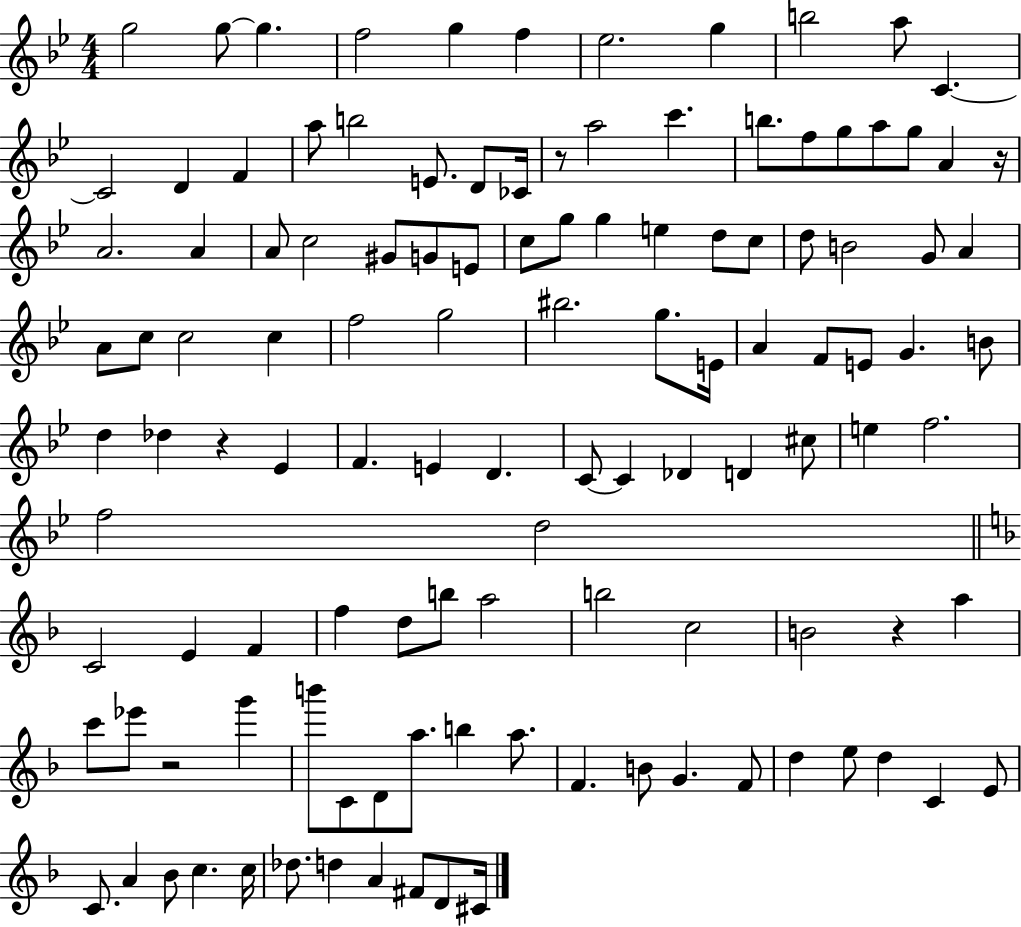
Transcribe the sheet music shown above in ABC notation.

X:1
T:
M:4/4
L:1/8
K:Bb
g4 g- g3 | f4 g2 f2 | e6 g2 | =b4 a C3- |
C4 D2 F2 | a =b4 =E3/2 D _C/2 | z a4 c'3 | =b3/2 f g a g A2 z/2 |
A6 A2 | A c4 ^G =G =E | c g g2 =e2 d c | d =B4 G A2 |
A c c4 c2 | f4 g4 | ^b6 g3/2 =E/2 | A2 F =E G3 =B |
d2 _d2 z2 E2 | F3 =E2 D3 | C- C2 _D2 =D2 ^c | =e2 f6 |
f4 d4 ||
K:F
C4 E2 F2 | f2 d =b a4 | =b4 c4 | =B4 z2 a2 |
c' _e' z4 g'2 | =b' C D a3/2 =b2 a3/2 | F3 =B G3 F | d2 e d2 C2 E |
C3/2 A2 B c3 c/2 | _d3/2 =d2 A2 ^F =D ^C/2 |]